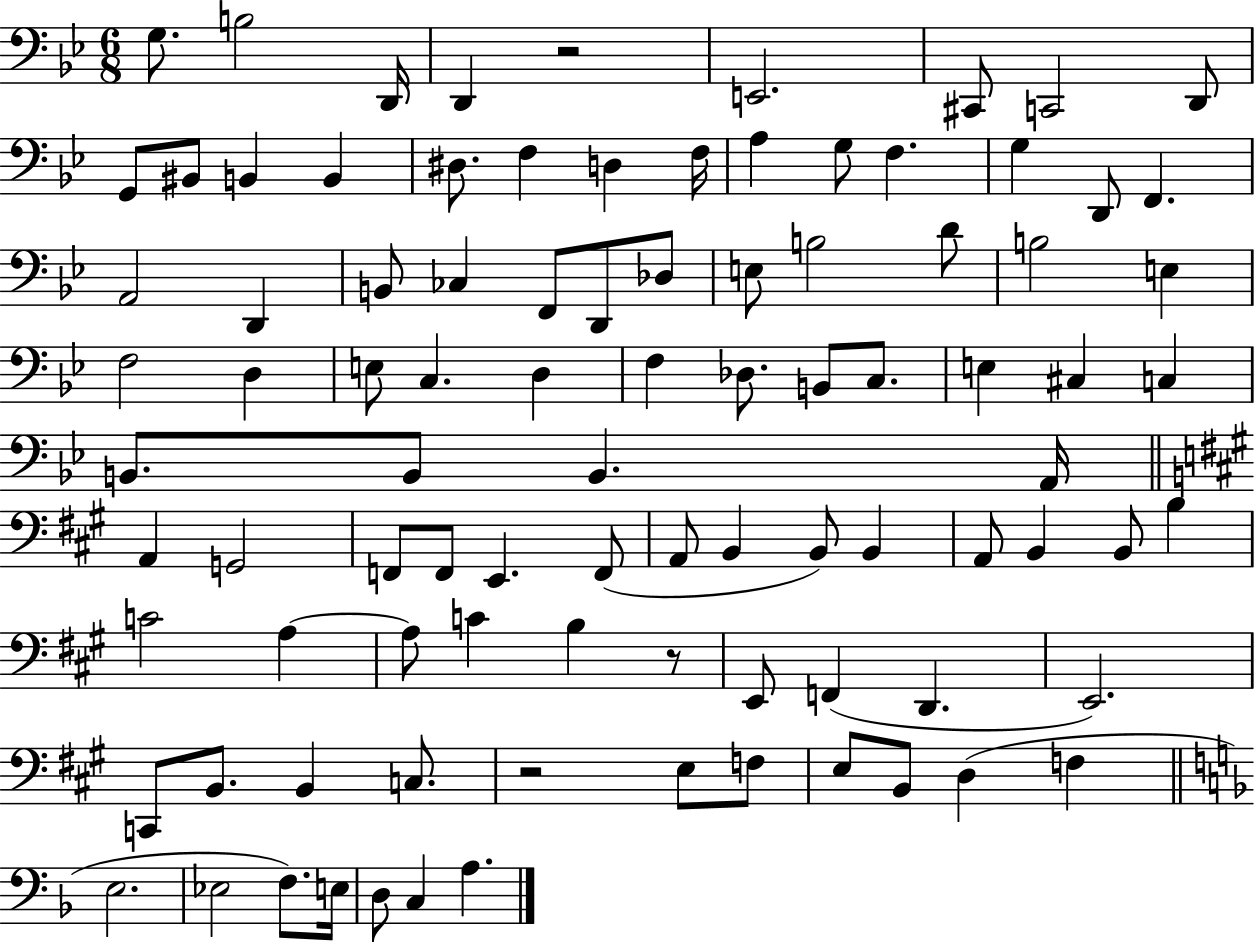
X:1
T:
M:6/8
L:1/8
K:Bb clef=bass
G,3/2 =B,4 D,,/2 | D,,2 z4 | =E,,6 | ^C,, =C,,4 D,, |
G,, ^B,, =B,,2 =B,,2 | ^D,3/2 F,2 =D,2 F,/2 | A,2 G, F,3 | G,2 D,, F,,3 |
A,,4 D,,2 | =B,, _C,2 F,, D,, _D, | =E, =B,4 D | =B,4 =E,2 |
F,4 D,2 | =E, C,3 D,2 | F,2 _D,3/2 =B,, C,3/2 | =E,2 ^C,2 =C,2 |
=B,,3/2 =B,, =B,,3 A,,/2 ||
K:A clef=bass
A,,2 =G,,4 | =F,, =F,, E,,3 (=F,, | A,, B,,2 B,,) B,,2 | A,, B,,2 B,, B,2 |
=C4 A,2- | A, =C2 B,2 z | E,, (=F,,2 D,,3 | E,,6) |
=C,, B,,3/2 B,,2 =C,3/2 | z4 E, =F, | E, B,, (D,2 =F,2 ||
K:F clef=bass
E,6 | _E,4 F,3/2) =E,/2 | D, C,2 A,3 |]